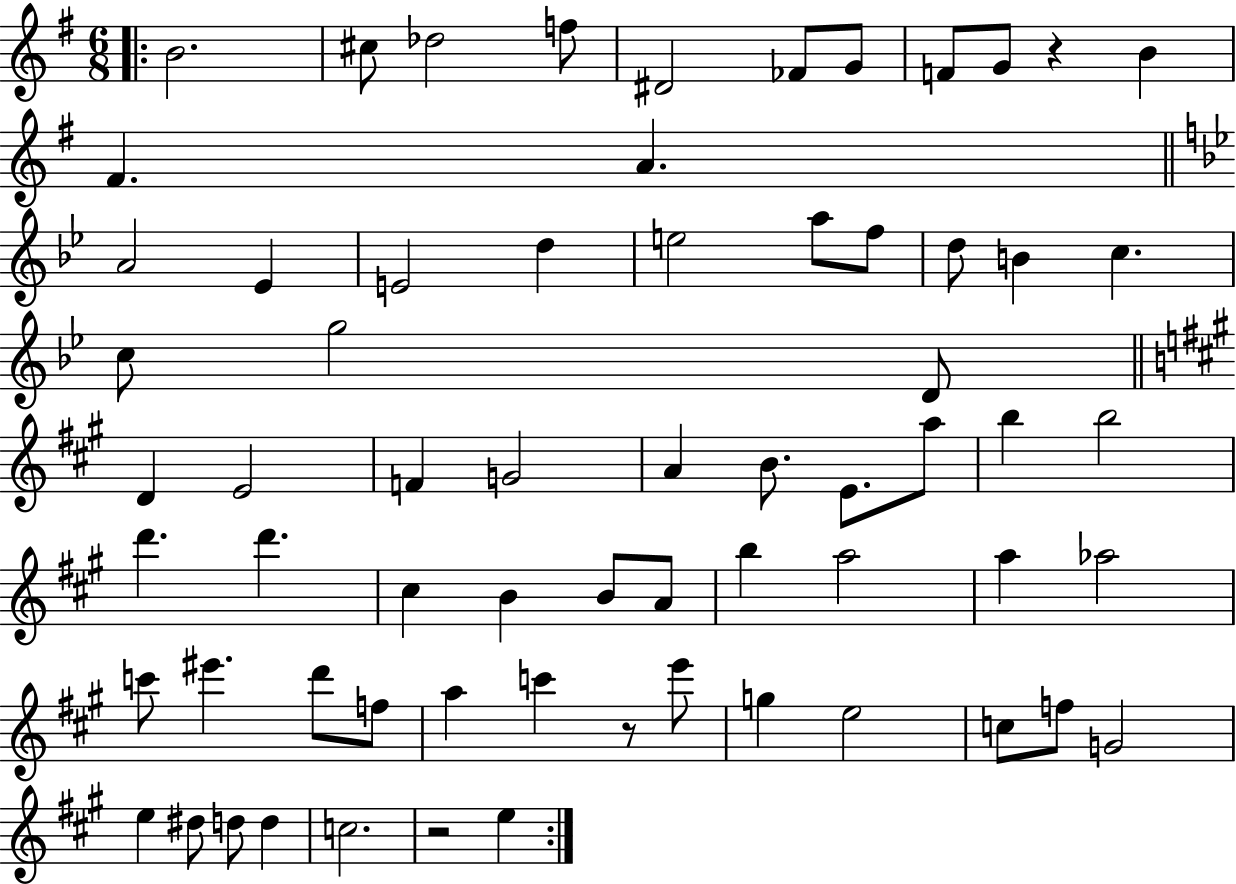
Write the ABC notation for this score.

X:1
T:
M:6/8
L:1/8
K:G
|: B6 | ^c _d4 =f | ^D4 _F G | =F G z2 B2 |
F3 A3 ||
K:Gm
A4 E2 | =E4 d2 | =e4 a f | d =B2 c3 |
c g4 D ||
K:A
D2 E4 | =F2 =G4 | A2 B3/2 E3/2 a | b2 b4 |
d'3 d'3 | c2 B2 B A | b2 a4 | a2 _a4 |
=c' ^e'3 d' =f | a2 =c'2 z e' | =g2 e4 | =c =f =G4 |
e2 ^d =d =d2 | =c6 | z4 e2 :|